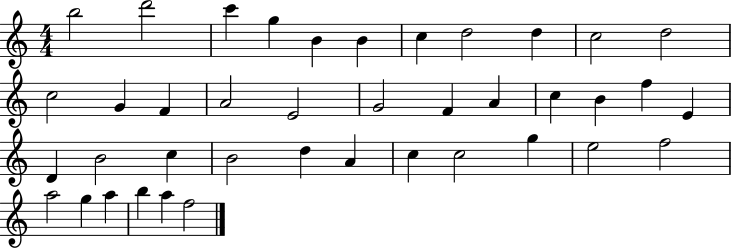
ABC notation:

X:1
T:
M:4/4
L:1/8
K:C
b4 d'4 | c'2 g2 B2 B2 | c2 d4 d2 | c4 d4 |
c4 G2 F2 | A4 E4 | G4 F2 A2 | c2 B2 f2 E2 |
D2 B4 c2 | B4 d2 A2 | c2 c4 g2 | e4 f4 |
a4 g2 a2 | b2 a2 f4 |]